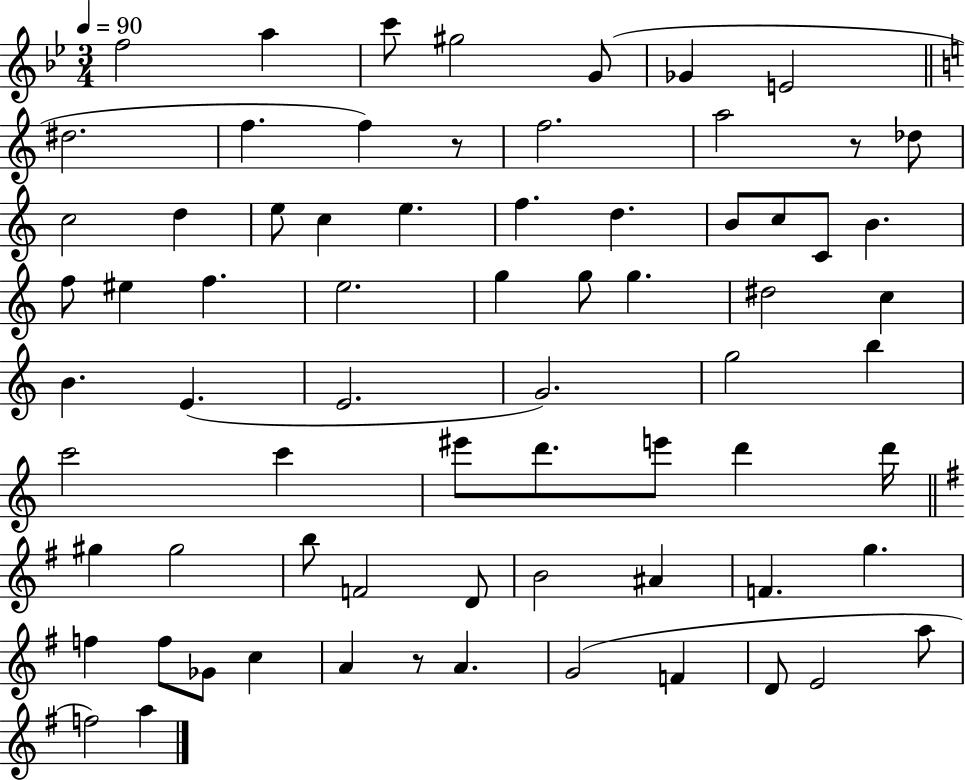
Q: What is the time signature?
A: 3/4